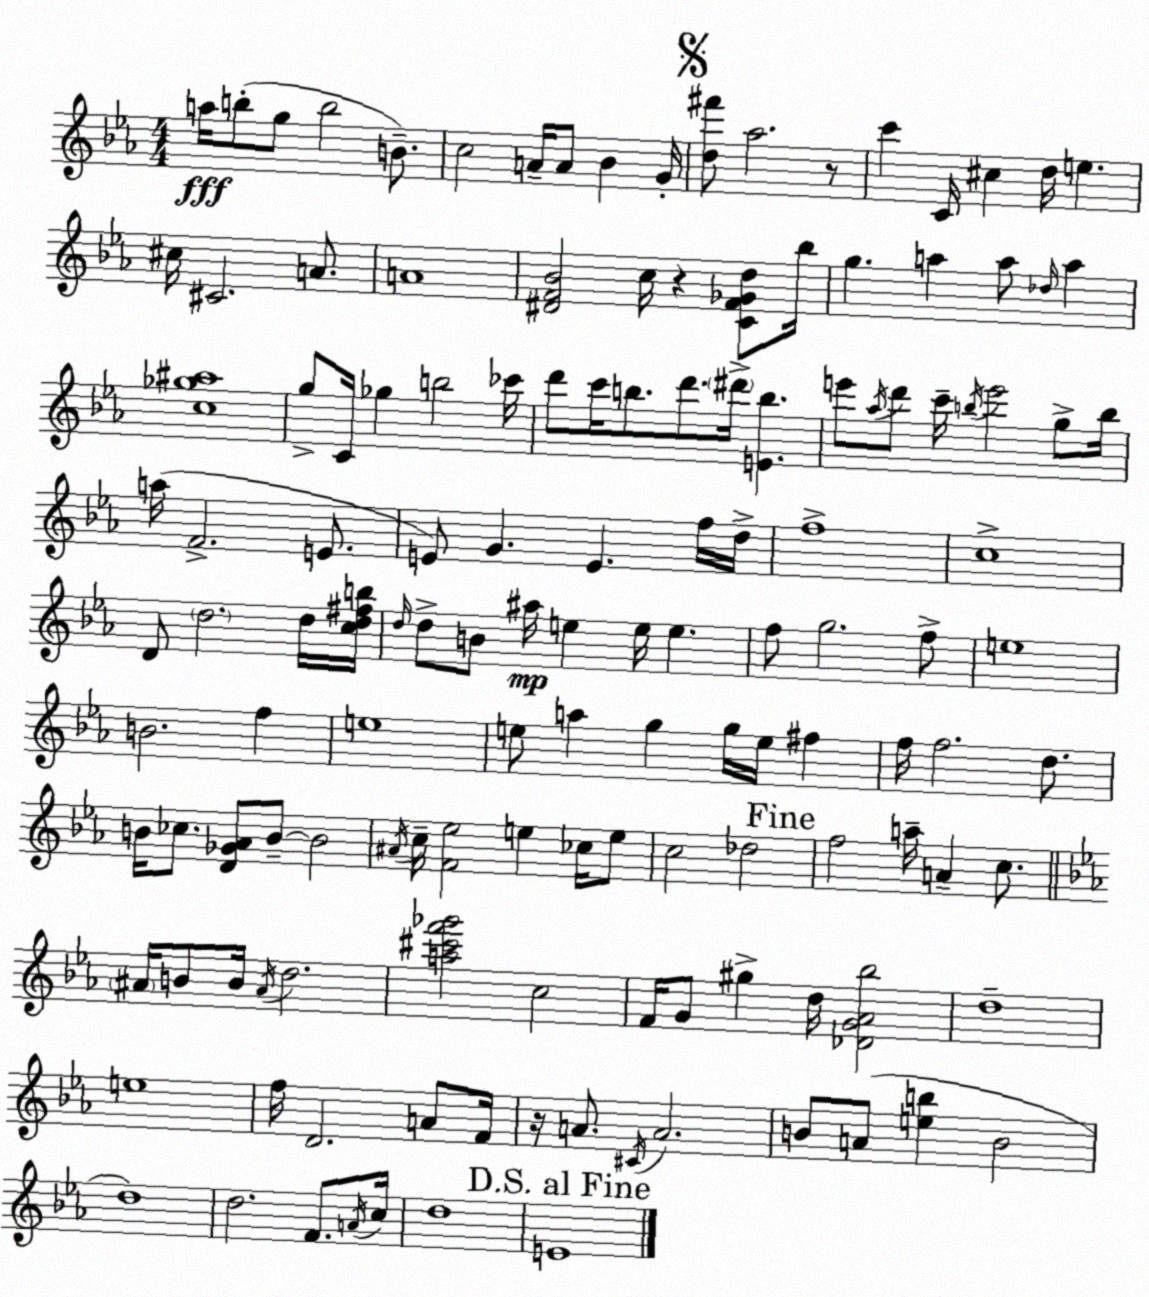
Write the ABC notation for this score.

X:1
T:
M:4/4
L:1/8
K:Eb
!fff!=a/2 (.=b g =b4 !tenuto!=B3/2) | c4 !tenuto!=A/2 =A B2 .G/2 !segno!| [d^f'] a6 z | c'2 C/2 ^c2 d/2 =e3 |
^c/2 ^C6 =A3/2 | =A8 | [^DFB]4 c/2 z2 [CF_G=d] b/2 | g3 =a2 =a {_d/2} =a2 |
[c_g^a]8 | !accent!g C/2 _g2 =b4 _c'/2 | d' c'/2 =b3/2 d'3/2 !accent!^d'/2 [=E=b]3 | =e' {/a/2} d' !tenuto!c'/2 {/=b/2} =e'4 !accent!g =b/2 |
(=a/2 !accent!F6 =E3/2 | =E) G3 =E3 f/2 !accent!d/2 | !accent!f8 | !accent!c8 |
D d6 d/2 [cd^f=b]/2 | {d/2} !accent!d =B !mp!^a/2 =e2 =e/2 =e3 | f g6 !accent!f | =e8 |
=B6 f2 | =e8 | =e =a2 g2 g/2 =e/2 ^f2 | f/2 f6 d3/2 |
=B/2 _c3/2 [D_GA] !tenuto!=B- =B4 | {/^A/2} !tenuto!c/2 [Fe]4 =e2 _c/2 =e | c4 _d4 "^Fine"| f4 !tenuto!=a/2 !tenuto!=A2 c3/2 ||
K:Eb
^A/2 =B =B/2 {/^A/2} d6 | [=a^c'f'_g']4 =c4 | F/2 G !accent!^g2 d/2 [_D=GAb]4 | !tenuto!d8 |
=e8 | f/2 D6 =A F/2 | z/2 =A3/2 {/^C/2} =A6 | =B (=A [=e=b]2 =B4 |
d8) | d6 F3/2 {/=A/2} c/2 | d8 | =E8 "^D.S. al Fine"|]